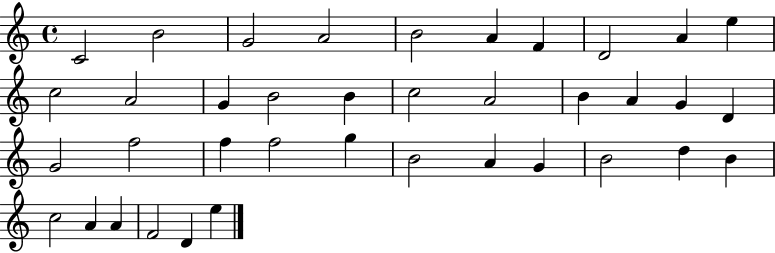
X:1
T:
M:C
L:1/8
K:C
C4 B4 | G4 A4 | B4 A2 F2 | D4 A2 e2 |
c4 A4 | G2 B4 B2 | c4 A4 | B2 A2 G2 D2 |
G4 f4 | f2 f4 g2 | B4 A2 G2 | B4 d2 B2 |
c4 A2 A2 | F4 D2 e2 |]